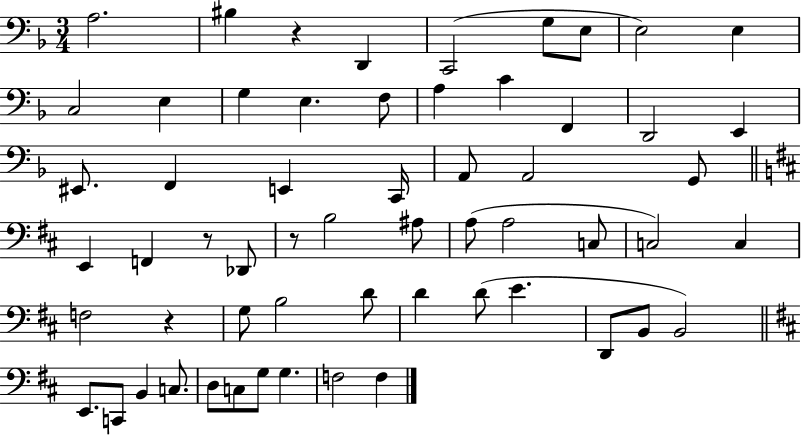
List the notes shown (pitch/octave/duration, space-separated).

A3/h. B#3/q R/q D2/q C2/h G3/e E3/e E3/h E3/q C3/h E3/q G3/q E3/q. F3/e A3/q C4/q F2/q D2/h E2/q E#2/e. F2/q E2/q C2/s A2/e A2/h G2/e E2/q F2/q R/e Db2/e R/e B3/h A#3/e A3/e A3/h C3/e C3/h C3/q F3/h R/q G3/e B3/h D4/e D4/q D4/e E4/q. D2/e B2/e B2/h E2/e. C2/e B2/q C3/e. D3/e C3/e G3/e G3/q. F3/h F3/q